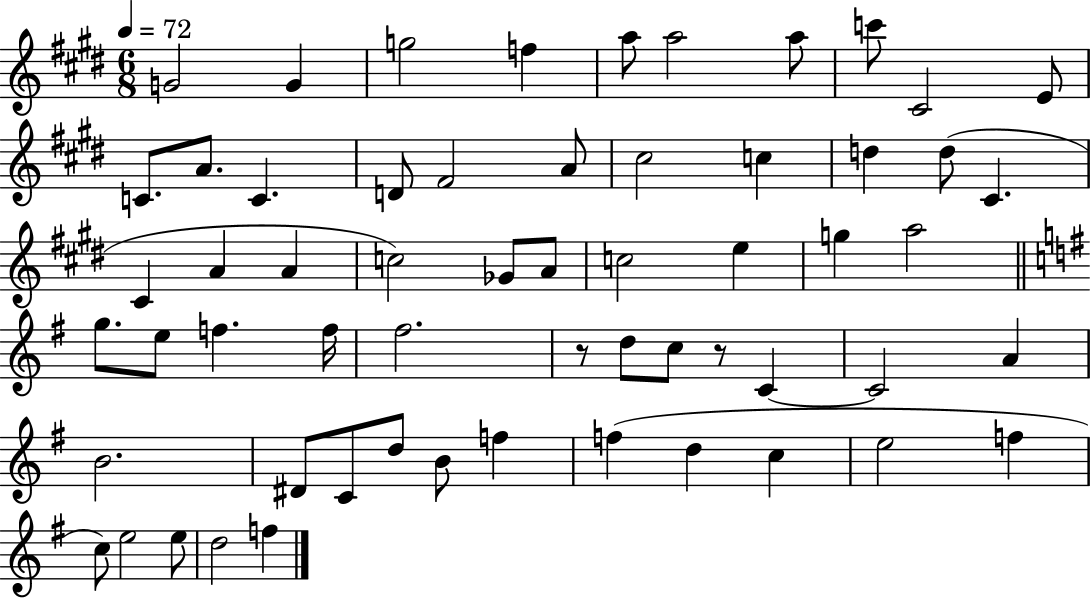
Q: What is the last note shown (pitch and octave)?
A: F5